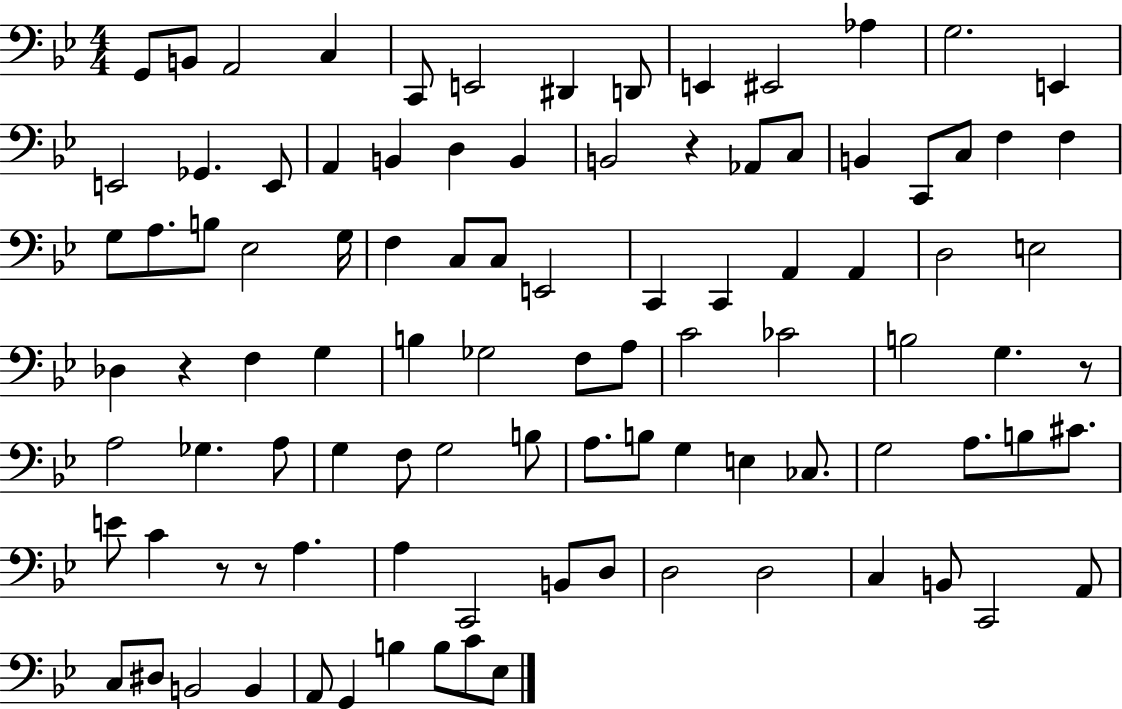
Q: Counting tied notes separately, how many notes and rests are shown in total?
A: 98